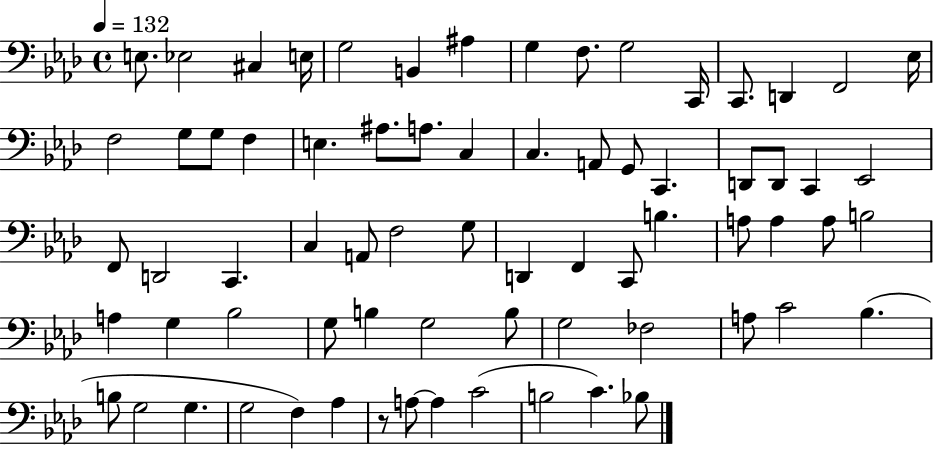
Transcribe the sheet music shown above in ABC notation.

X:1
T:
M:C
L:1/8
Q:1/4=132
K:Ab clef=bass
=E,3/2 _E,4 ^C,2 =E,/2 | G,4 =B,,2 ^A,2 | G,2 F,3/2 G,4 C,,/2 | C,,3/2 =D,,2 F,,4 E,/2 |
F,4 G, G, F,2 | =E,3 ^A,3/2 =A,3/2 C,2 | C,3 =A,, G,, C,,3 | =D,, =D,, C,,2 E,,4 |
F,, =D,,4 C,,3 | C,2 =A,, F,4 G, | =D,,2 F,,2 C,, =B,3 | =A, =A,2 =A, =B,4 |
=A,2 G,2 B,4 | G, =B,2 G,4 =B, | G,4 _F,4 | =A, C4 (B,3 |
=B, G,4 G,3 | G,4 F,2) A,2 | z =A,- =A,2 (C4 | =B,4 C3) _B, |]